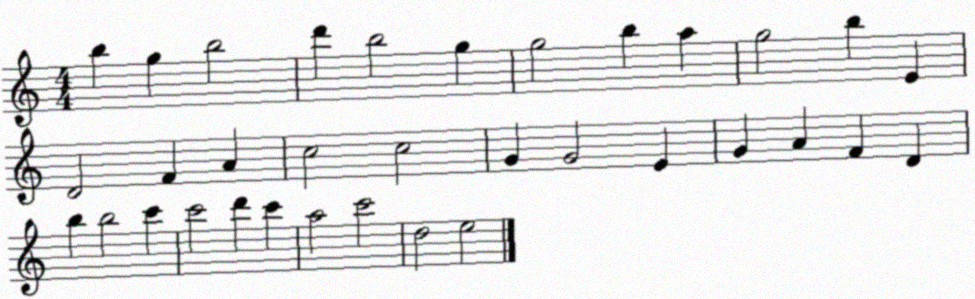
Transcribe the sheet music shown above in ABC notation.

X:1
T:
M:4/4
L:1/8
K:C
b2 g2 b4 | d'2 b4 g2 | g4 b2 a2 | g4 b2 E2 |
D4 F2 A2 | c4 c4 | G2 G4 E2 | G2 A2 F2 D2 |
b2 b4 c'2 | c'4 d'2 c'2 | a4 c'4 | d4 e4 |]